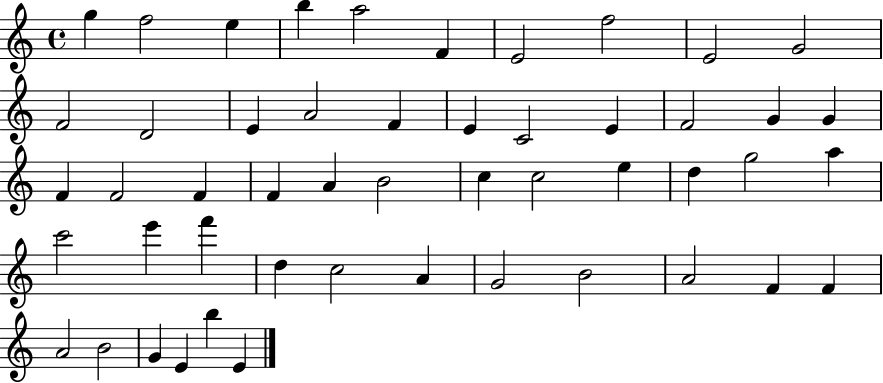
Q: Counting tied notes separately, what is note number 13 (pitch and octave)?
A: E4